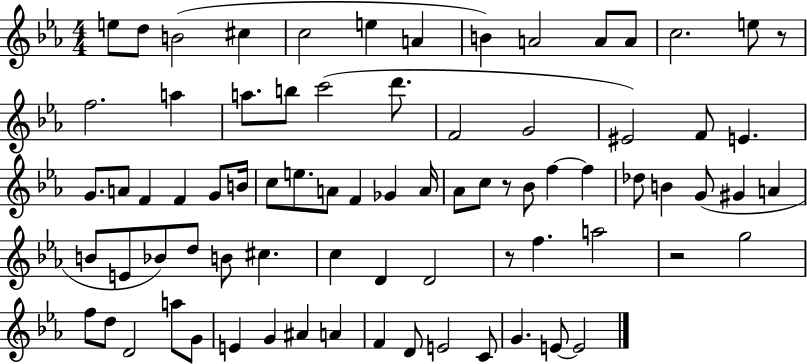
X:1
T:
M:4/4
L:1/8
K:Eb
=e d (=B4 ^c2 | c4 =e2 =A2 | =B2) =A4 =A =A | c6 =e z |
f6 =a2 | =a3/2 =b (c'4 d'3/2 | F4 G4 | ^E4) F =E3 |
G3/2 =A F2 F2 G =B/2 | c =e3/2 =A F2 _G2 =A/2 | A c z B f2- f2 | _d =B2 (G ^G2 =A2 |
=B =E _B) d =B ^c3 | c2 D2 D4 | z f3 =a4 | z4 g4 |
f d D4 =a G | =E2 G2 ^A2 =A2 | F2 D =E4 C | G3 =E- =E4 |]